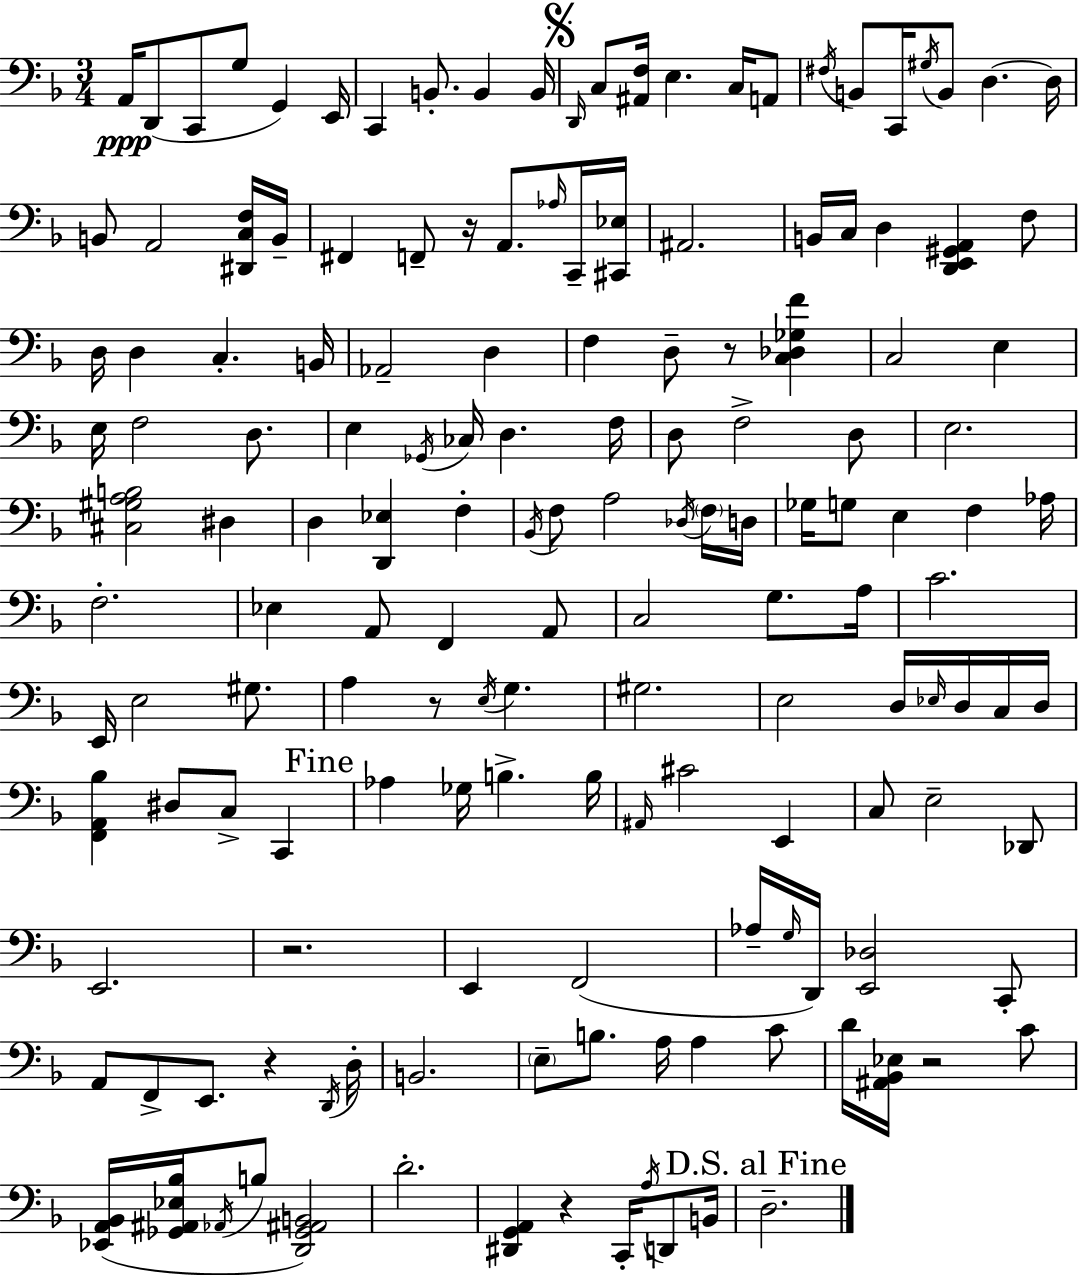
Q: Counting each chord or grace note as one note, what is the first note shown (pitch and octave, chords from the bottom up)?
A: A2